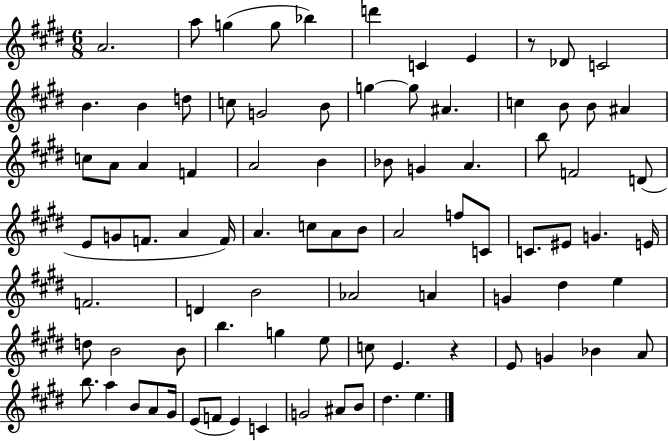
A4/h. A5/e G5/q G5/e Bb5/q D6/q C4/q E4/q R/e Db4/e C4/h B4/q. B4/q D5/e C5/e G4/h B4/e G5/q G5/e A#4/q. C5/q B4/e B4/e A#4/q C5/e A4/e A4/q F4/q A4/h B4/q Bb4/e G4/q A4/q. B5/e F4/h D4/e E4/e G4/e F4/e. A4/q F4/s A4/q. C5/e A4/e B4/e A4/h F5/e C4/e C4/e. E#4/e G4/q. E4/s F4/h. D4/q B4/h Ab4/h A4/q G4/q D#5/q E5/q D5/e B4/h B4/e B5/q. G5/q E5/e C5/e E4/q. R/q E4/e G4/q Bb4/q A4/e B5/e. A5/q B4/e A4/e G#4/s E4/e F4/e E4/q C4/q G4/h A#4/e B4/e D#5/q. E5/q.